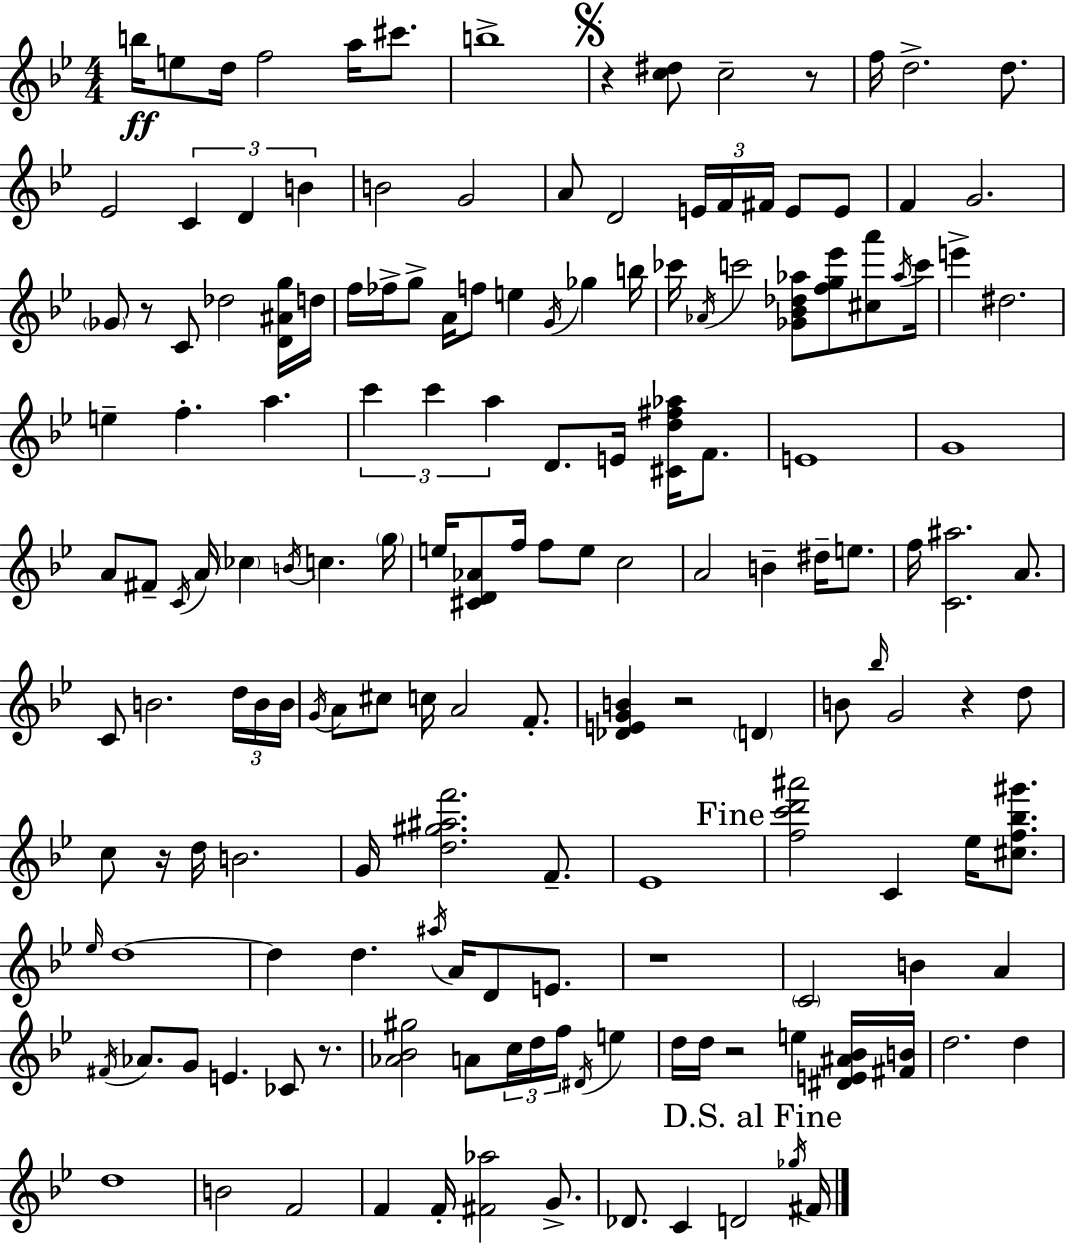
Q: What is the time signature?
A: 4/4